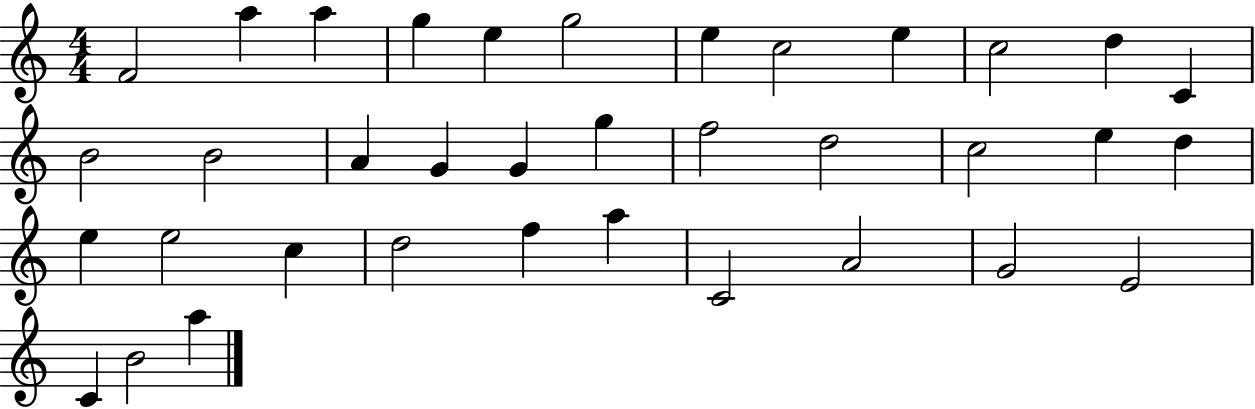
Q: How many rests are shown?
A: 0